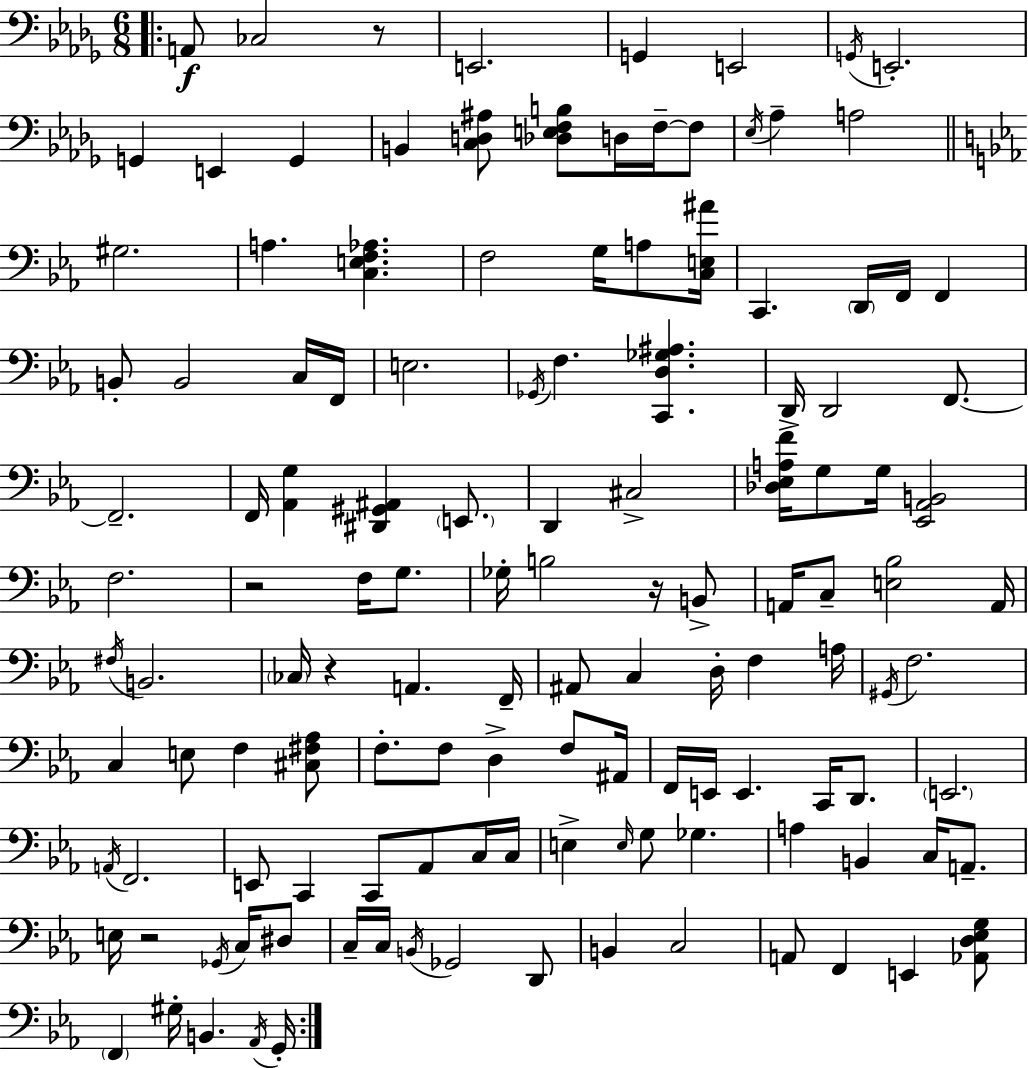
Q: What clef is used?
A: bass